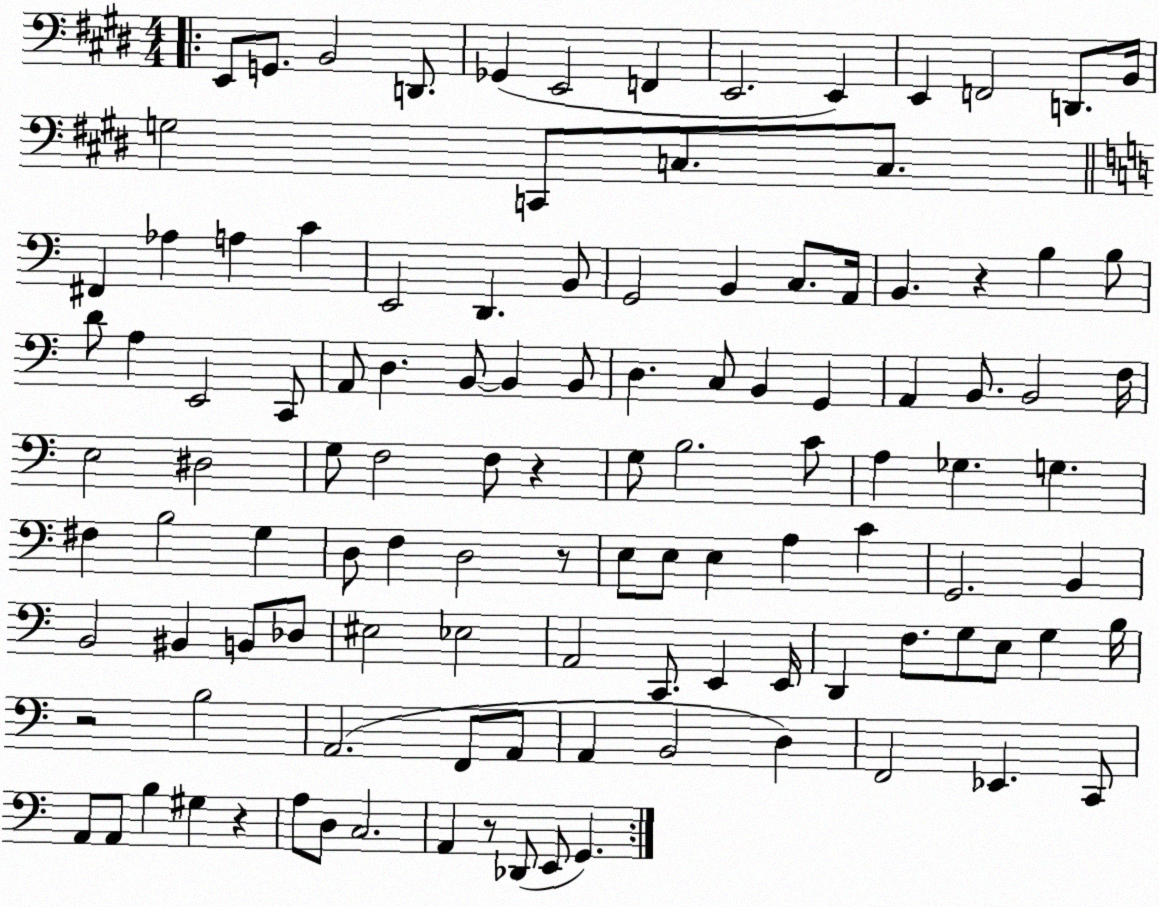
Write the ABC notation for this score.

X:1
T:
M:4/4
L:1/8
K:E clef=bass
|: E,, =G,,3/2 B,,4 =D,,3/2 | (_G,,2 E,,4 =F,,2 | E,,6 E,,2) | E,,2 =F,,4 =D,,3/2 B,,/2 |
=G,4 =C,, =C,3/2 =C,3/2 ||
K:Am clef=bass
^F,,2 _A,2 =A,2 C2 | E,,4 D,,3 B,, | G,,4 B,,2 C,3/2 A,,/2 | B,,3 z2 B,2 B, |
D A,2 E,,4 C,, | A,, D,3 B,,- B,,2 B,, | D,3 C, B,,2 G,,2 | A,,2 B,,3/2 B,,4 F,/2 |
E,4 ^D,4 | G, F,4 F, z2 | G, B,6 C | A,2 _G,3 =G,3 |
^F,2 B,4 G,2 | D, F,2 D,4 z | E, E, E,2 A,2 C2 | G,,6 B,,2 |
B,,4 ^B,,2 =B,, _D, | ^E,4 _E,4 | A,,4 C,,3/2 E,,2 E,,/2 | D,,2 F,3/2 G, E, G,2 B,/2 |
z4 B,4 | (A,,6 F,, A,, | A,,2 B,,4 D,2) | F,,4 _E,,3 C,, |
A,, A,, B,2 ^G,2 z2 | A, D, C,6 | A,,2 z (_D,, E,, G,,3) :|